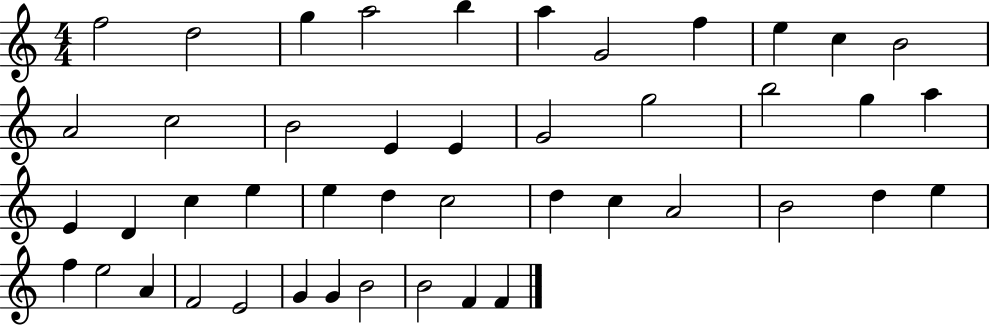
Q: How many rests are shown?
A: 0